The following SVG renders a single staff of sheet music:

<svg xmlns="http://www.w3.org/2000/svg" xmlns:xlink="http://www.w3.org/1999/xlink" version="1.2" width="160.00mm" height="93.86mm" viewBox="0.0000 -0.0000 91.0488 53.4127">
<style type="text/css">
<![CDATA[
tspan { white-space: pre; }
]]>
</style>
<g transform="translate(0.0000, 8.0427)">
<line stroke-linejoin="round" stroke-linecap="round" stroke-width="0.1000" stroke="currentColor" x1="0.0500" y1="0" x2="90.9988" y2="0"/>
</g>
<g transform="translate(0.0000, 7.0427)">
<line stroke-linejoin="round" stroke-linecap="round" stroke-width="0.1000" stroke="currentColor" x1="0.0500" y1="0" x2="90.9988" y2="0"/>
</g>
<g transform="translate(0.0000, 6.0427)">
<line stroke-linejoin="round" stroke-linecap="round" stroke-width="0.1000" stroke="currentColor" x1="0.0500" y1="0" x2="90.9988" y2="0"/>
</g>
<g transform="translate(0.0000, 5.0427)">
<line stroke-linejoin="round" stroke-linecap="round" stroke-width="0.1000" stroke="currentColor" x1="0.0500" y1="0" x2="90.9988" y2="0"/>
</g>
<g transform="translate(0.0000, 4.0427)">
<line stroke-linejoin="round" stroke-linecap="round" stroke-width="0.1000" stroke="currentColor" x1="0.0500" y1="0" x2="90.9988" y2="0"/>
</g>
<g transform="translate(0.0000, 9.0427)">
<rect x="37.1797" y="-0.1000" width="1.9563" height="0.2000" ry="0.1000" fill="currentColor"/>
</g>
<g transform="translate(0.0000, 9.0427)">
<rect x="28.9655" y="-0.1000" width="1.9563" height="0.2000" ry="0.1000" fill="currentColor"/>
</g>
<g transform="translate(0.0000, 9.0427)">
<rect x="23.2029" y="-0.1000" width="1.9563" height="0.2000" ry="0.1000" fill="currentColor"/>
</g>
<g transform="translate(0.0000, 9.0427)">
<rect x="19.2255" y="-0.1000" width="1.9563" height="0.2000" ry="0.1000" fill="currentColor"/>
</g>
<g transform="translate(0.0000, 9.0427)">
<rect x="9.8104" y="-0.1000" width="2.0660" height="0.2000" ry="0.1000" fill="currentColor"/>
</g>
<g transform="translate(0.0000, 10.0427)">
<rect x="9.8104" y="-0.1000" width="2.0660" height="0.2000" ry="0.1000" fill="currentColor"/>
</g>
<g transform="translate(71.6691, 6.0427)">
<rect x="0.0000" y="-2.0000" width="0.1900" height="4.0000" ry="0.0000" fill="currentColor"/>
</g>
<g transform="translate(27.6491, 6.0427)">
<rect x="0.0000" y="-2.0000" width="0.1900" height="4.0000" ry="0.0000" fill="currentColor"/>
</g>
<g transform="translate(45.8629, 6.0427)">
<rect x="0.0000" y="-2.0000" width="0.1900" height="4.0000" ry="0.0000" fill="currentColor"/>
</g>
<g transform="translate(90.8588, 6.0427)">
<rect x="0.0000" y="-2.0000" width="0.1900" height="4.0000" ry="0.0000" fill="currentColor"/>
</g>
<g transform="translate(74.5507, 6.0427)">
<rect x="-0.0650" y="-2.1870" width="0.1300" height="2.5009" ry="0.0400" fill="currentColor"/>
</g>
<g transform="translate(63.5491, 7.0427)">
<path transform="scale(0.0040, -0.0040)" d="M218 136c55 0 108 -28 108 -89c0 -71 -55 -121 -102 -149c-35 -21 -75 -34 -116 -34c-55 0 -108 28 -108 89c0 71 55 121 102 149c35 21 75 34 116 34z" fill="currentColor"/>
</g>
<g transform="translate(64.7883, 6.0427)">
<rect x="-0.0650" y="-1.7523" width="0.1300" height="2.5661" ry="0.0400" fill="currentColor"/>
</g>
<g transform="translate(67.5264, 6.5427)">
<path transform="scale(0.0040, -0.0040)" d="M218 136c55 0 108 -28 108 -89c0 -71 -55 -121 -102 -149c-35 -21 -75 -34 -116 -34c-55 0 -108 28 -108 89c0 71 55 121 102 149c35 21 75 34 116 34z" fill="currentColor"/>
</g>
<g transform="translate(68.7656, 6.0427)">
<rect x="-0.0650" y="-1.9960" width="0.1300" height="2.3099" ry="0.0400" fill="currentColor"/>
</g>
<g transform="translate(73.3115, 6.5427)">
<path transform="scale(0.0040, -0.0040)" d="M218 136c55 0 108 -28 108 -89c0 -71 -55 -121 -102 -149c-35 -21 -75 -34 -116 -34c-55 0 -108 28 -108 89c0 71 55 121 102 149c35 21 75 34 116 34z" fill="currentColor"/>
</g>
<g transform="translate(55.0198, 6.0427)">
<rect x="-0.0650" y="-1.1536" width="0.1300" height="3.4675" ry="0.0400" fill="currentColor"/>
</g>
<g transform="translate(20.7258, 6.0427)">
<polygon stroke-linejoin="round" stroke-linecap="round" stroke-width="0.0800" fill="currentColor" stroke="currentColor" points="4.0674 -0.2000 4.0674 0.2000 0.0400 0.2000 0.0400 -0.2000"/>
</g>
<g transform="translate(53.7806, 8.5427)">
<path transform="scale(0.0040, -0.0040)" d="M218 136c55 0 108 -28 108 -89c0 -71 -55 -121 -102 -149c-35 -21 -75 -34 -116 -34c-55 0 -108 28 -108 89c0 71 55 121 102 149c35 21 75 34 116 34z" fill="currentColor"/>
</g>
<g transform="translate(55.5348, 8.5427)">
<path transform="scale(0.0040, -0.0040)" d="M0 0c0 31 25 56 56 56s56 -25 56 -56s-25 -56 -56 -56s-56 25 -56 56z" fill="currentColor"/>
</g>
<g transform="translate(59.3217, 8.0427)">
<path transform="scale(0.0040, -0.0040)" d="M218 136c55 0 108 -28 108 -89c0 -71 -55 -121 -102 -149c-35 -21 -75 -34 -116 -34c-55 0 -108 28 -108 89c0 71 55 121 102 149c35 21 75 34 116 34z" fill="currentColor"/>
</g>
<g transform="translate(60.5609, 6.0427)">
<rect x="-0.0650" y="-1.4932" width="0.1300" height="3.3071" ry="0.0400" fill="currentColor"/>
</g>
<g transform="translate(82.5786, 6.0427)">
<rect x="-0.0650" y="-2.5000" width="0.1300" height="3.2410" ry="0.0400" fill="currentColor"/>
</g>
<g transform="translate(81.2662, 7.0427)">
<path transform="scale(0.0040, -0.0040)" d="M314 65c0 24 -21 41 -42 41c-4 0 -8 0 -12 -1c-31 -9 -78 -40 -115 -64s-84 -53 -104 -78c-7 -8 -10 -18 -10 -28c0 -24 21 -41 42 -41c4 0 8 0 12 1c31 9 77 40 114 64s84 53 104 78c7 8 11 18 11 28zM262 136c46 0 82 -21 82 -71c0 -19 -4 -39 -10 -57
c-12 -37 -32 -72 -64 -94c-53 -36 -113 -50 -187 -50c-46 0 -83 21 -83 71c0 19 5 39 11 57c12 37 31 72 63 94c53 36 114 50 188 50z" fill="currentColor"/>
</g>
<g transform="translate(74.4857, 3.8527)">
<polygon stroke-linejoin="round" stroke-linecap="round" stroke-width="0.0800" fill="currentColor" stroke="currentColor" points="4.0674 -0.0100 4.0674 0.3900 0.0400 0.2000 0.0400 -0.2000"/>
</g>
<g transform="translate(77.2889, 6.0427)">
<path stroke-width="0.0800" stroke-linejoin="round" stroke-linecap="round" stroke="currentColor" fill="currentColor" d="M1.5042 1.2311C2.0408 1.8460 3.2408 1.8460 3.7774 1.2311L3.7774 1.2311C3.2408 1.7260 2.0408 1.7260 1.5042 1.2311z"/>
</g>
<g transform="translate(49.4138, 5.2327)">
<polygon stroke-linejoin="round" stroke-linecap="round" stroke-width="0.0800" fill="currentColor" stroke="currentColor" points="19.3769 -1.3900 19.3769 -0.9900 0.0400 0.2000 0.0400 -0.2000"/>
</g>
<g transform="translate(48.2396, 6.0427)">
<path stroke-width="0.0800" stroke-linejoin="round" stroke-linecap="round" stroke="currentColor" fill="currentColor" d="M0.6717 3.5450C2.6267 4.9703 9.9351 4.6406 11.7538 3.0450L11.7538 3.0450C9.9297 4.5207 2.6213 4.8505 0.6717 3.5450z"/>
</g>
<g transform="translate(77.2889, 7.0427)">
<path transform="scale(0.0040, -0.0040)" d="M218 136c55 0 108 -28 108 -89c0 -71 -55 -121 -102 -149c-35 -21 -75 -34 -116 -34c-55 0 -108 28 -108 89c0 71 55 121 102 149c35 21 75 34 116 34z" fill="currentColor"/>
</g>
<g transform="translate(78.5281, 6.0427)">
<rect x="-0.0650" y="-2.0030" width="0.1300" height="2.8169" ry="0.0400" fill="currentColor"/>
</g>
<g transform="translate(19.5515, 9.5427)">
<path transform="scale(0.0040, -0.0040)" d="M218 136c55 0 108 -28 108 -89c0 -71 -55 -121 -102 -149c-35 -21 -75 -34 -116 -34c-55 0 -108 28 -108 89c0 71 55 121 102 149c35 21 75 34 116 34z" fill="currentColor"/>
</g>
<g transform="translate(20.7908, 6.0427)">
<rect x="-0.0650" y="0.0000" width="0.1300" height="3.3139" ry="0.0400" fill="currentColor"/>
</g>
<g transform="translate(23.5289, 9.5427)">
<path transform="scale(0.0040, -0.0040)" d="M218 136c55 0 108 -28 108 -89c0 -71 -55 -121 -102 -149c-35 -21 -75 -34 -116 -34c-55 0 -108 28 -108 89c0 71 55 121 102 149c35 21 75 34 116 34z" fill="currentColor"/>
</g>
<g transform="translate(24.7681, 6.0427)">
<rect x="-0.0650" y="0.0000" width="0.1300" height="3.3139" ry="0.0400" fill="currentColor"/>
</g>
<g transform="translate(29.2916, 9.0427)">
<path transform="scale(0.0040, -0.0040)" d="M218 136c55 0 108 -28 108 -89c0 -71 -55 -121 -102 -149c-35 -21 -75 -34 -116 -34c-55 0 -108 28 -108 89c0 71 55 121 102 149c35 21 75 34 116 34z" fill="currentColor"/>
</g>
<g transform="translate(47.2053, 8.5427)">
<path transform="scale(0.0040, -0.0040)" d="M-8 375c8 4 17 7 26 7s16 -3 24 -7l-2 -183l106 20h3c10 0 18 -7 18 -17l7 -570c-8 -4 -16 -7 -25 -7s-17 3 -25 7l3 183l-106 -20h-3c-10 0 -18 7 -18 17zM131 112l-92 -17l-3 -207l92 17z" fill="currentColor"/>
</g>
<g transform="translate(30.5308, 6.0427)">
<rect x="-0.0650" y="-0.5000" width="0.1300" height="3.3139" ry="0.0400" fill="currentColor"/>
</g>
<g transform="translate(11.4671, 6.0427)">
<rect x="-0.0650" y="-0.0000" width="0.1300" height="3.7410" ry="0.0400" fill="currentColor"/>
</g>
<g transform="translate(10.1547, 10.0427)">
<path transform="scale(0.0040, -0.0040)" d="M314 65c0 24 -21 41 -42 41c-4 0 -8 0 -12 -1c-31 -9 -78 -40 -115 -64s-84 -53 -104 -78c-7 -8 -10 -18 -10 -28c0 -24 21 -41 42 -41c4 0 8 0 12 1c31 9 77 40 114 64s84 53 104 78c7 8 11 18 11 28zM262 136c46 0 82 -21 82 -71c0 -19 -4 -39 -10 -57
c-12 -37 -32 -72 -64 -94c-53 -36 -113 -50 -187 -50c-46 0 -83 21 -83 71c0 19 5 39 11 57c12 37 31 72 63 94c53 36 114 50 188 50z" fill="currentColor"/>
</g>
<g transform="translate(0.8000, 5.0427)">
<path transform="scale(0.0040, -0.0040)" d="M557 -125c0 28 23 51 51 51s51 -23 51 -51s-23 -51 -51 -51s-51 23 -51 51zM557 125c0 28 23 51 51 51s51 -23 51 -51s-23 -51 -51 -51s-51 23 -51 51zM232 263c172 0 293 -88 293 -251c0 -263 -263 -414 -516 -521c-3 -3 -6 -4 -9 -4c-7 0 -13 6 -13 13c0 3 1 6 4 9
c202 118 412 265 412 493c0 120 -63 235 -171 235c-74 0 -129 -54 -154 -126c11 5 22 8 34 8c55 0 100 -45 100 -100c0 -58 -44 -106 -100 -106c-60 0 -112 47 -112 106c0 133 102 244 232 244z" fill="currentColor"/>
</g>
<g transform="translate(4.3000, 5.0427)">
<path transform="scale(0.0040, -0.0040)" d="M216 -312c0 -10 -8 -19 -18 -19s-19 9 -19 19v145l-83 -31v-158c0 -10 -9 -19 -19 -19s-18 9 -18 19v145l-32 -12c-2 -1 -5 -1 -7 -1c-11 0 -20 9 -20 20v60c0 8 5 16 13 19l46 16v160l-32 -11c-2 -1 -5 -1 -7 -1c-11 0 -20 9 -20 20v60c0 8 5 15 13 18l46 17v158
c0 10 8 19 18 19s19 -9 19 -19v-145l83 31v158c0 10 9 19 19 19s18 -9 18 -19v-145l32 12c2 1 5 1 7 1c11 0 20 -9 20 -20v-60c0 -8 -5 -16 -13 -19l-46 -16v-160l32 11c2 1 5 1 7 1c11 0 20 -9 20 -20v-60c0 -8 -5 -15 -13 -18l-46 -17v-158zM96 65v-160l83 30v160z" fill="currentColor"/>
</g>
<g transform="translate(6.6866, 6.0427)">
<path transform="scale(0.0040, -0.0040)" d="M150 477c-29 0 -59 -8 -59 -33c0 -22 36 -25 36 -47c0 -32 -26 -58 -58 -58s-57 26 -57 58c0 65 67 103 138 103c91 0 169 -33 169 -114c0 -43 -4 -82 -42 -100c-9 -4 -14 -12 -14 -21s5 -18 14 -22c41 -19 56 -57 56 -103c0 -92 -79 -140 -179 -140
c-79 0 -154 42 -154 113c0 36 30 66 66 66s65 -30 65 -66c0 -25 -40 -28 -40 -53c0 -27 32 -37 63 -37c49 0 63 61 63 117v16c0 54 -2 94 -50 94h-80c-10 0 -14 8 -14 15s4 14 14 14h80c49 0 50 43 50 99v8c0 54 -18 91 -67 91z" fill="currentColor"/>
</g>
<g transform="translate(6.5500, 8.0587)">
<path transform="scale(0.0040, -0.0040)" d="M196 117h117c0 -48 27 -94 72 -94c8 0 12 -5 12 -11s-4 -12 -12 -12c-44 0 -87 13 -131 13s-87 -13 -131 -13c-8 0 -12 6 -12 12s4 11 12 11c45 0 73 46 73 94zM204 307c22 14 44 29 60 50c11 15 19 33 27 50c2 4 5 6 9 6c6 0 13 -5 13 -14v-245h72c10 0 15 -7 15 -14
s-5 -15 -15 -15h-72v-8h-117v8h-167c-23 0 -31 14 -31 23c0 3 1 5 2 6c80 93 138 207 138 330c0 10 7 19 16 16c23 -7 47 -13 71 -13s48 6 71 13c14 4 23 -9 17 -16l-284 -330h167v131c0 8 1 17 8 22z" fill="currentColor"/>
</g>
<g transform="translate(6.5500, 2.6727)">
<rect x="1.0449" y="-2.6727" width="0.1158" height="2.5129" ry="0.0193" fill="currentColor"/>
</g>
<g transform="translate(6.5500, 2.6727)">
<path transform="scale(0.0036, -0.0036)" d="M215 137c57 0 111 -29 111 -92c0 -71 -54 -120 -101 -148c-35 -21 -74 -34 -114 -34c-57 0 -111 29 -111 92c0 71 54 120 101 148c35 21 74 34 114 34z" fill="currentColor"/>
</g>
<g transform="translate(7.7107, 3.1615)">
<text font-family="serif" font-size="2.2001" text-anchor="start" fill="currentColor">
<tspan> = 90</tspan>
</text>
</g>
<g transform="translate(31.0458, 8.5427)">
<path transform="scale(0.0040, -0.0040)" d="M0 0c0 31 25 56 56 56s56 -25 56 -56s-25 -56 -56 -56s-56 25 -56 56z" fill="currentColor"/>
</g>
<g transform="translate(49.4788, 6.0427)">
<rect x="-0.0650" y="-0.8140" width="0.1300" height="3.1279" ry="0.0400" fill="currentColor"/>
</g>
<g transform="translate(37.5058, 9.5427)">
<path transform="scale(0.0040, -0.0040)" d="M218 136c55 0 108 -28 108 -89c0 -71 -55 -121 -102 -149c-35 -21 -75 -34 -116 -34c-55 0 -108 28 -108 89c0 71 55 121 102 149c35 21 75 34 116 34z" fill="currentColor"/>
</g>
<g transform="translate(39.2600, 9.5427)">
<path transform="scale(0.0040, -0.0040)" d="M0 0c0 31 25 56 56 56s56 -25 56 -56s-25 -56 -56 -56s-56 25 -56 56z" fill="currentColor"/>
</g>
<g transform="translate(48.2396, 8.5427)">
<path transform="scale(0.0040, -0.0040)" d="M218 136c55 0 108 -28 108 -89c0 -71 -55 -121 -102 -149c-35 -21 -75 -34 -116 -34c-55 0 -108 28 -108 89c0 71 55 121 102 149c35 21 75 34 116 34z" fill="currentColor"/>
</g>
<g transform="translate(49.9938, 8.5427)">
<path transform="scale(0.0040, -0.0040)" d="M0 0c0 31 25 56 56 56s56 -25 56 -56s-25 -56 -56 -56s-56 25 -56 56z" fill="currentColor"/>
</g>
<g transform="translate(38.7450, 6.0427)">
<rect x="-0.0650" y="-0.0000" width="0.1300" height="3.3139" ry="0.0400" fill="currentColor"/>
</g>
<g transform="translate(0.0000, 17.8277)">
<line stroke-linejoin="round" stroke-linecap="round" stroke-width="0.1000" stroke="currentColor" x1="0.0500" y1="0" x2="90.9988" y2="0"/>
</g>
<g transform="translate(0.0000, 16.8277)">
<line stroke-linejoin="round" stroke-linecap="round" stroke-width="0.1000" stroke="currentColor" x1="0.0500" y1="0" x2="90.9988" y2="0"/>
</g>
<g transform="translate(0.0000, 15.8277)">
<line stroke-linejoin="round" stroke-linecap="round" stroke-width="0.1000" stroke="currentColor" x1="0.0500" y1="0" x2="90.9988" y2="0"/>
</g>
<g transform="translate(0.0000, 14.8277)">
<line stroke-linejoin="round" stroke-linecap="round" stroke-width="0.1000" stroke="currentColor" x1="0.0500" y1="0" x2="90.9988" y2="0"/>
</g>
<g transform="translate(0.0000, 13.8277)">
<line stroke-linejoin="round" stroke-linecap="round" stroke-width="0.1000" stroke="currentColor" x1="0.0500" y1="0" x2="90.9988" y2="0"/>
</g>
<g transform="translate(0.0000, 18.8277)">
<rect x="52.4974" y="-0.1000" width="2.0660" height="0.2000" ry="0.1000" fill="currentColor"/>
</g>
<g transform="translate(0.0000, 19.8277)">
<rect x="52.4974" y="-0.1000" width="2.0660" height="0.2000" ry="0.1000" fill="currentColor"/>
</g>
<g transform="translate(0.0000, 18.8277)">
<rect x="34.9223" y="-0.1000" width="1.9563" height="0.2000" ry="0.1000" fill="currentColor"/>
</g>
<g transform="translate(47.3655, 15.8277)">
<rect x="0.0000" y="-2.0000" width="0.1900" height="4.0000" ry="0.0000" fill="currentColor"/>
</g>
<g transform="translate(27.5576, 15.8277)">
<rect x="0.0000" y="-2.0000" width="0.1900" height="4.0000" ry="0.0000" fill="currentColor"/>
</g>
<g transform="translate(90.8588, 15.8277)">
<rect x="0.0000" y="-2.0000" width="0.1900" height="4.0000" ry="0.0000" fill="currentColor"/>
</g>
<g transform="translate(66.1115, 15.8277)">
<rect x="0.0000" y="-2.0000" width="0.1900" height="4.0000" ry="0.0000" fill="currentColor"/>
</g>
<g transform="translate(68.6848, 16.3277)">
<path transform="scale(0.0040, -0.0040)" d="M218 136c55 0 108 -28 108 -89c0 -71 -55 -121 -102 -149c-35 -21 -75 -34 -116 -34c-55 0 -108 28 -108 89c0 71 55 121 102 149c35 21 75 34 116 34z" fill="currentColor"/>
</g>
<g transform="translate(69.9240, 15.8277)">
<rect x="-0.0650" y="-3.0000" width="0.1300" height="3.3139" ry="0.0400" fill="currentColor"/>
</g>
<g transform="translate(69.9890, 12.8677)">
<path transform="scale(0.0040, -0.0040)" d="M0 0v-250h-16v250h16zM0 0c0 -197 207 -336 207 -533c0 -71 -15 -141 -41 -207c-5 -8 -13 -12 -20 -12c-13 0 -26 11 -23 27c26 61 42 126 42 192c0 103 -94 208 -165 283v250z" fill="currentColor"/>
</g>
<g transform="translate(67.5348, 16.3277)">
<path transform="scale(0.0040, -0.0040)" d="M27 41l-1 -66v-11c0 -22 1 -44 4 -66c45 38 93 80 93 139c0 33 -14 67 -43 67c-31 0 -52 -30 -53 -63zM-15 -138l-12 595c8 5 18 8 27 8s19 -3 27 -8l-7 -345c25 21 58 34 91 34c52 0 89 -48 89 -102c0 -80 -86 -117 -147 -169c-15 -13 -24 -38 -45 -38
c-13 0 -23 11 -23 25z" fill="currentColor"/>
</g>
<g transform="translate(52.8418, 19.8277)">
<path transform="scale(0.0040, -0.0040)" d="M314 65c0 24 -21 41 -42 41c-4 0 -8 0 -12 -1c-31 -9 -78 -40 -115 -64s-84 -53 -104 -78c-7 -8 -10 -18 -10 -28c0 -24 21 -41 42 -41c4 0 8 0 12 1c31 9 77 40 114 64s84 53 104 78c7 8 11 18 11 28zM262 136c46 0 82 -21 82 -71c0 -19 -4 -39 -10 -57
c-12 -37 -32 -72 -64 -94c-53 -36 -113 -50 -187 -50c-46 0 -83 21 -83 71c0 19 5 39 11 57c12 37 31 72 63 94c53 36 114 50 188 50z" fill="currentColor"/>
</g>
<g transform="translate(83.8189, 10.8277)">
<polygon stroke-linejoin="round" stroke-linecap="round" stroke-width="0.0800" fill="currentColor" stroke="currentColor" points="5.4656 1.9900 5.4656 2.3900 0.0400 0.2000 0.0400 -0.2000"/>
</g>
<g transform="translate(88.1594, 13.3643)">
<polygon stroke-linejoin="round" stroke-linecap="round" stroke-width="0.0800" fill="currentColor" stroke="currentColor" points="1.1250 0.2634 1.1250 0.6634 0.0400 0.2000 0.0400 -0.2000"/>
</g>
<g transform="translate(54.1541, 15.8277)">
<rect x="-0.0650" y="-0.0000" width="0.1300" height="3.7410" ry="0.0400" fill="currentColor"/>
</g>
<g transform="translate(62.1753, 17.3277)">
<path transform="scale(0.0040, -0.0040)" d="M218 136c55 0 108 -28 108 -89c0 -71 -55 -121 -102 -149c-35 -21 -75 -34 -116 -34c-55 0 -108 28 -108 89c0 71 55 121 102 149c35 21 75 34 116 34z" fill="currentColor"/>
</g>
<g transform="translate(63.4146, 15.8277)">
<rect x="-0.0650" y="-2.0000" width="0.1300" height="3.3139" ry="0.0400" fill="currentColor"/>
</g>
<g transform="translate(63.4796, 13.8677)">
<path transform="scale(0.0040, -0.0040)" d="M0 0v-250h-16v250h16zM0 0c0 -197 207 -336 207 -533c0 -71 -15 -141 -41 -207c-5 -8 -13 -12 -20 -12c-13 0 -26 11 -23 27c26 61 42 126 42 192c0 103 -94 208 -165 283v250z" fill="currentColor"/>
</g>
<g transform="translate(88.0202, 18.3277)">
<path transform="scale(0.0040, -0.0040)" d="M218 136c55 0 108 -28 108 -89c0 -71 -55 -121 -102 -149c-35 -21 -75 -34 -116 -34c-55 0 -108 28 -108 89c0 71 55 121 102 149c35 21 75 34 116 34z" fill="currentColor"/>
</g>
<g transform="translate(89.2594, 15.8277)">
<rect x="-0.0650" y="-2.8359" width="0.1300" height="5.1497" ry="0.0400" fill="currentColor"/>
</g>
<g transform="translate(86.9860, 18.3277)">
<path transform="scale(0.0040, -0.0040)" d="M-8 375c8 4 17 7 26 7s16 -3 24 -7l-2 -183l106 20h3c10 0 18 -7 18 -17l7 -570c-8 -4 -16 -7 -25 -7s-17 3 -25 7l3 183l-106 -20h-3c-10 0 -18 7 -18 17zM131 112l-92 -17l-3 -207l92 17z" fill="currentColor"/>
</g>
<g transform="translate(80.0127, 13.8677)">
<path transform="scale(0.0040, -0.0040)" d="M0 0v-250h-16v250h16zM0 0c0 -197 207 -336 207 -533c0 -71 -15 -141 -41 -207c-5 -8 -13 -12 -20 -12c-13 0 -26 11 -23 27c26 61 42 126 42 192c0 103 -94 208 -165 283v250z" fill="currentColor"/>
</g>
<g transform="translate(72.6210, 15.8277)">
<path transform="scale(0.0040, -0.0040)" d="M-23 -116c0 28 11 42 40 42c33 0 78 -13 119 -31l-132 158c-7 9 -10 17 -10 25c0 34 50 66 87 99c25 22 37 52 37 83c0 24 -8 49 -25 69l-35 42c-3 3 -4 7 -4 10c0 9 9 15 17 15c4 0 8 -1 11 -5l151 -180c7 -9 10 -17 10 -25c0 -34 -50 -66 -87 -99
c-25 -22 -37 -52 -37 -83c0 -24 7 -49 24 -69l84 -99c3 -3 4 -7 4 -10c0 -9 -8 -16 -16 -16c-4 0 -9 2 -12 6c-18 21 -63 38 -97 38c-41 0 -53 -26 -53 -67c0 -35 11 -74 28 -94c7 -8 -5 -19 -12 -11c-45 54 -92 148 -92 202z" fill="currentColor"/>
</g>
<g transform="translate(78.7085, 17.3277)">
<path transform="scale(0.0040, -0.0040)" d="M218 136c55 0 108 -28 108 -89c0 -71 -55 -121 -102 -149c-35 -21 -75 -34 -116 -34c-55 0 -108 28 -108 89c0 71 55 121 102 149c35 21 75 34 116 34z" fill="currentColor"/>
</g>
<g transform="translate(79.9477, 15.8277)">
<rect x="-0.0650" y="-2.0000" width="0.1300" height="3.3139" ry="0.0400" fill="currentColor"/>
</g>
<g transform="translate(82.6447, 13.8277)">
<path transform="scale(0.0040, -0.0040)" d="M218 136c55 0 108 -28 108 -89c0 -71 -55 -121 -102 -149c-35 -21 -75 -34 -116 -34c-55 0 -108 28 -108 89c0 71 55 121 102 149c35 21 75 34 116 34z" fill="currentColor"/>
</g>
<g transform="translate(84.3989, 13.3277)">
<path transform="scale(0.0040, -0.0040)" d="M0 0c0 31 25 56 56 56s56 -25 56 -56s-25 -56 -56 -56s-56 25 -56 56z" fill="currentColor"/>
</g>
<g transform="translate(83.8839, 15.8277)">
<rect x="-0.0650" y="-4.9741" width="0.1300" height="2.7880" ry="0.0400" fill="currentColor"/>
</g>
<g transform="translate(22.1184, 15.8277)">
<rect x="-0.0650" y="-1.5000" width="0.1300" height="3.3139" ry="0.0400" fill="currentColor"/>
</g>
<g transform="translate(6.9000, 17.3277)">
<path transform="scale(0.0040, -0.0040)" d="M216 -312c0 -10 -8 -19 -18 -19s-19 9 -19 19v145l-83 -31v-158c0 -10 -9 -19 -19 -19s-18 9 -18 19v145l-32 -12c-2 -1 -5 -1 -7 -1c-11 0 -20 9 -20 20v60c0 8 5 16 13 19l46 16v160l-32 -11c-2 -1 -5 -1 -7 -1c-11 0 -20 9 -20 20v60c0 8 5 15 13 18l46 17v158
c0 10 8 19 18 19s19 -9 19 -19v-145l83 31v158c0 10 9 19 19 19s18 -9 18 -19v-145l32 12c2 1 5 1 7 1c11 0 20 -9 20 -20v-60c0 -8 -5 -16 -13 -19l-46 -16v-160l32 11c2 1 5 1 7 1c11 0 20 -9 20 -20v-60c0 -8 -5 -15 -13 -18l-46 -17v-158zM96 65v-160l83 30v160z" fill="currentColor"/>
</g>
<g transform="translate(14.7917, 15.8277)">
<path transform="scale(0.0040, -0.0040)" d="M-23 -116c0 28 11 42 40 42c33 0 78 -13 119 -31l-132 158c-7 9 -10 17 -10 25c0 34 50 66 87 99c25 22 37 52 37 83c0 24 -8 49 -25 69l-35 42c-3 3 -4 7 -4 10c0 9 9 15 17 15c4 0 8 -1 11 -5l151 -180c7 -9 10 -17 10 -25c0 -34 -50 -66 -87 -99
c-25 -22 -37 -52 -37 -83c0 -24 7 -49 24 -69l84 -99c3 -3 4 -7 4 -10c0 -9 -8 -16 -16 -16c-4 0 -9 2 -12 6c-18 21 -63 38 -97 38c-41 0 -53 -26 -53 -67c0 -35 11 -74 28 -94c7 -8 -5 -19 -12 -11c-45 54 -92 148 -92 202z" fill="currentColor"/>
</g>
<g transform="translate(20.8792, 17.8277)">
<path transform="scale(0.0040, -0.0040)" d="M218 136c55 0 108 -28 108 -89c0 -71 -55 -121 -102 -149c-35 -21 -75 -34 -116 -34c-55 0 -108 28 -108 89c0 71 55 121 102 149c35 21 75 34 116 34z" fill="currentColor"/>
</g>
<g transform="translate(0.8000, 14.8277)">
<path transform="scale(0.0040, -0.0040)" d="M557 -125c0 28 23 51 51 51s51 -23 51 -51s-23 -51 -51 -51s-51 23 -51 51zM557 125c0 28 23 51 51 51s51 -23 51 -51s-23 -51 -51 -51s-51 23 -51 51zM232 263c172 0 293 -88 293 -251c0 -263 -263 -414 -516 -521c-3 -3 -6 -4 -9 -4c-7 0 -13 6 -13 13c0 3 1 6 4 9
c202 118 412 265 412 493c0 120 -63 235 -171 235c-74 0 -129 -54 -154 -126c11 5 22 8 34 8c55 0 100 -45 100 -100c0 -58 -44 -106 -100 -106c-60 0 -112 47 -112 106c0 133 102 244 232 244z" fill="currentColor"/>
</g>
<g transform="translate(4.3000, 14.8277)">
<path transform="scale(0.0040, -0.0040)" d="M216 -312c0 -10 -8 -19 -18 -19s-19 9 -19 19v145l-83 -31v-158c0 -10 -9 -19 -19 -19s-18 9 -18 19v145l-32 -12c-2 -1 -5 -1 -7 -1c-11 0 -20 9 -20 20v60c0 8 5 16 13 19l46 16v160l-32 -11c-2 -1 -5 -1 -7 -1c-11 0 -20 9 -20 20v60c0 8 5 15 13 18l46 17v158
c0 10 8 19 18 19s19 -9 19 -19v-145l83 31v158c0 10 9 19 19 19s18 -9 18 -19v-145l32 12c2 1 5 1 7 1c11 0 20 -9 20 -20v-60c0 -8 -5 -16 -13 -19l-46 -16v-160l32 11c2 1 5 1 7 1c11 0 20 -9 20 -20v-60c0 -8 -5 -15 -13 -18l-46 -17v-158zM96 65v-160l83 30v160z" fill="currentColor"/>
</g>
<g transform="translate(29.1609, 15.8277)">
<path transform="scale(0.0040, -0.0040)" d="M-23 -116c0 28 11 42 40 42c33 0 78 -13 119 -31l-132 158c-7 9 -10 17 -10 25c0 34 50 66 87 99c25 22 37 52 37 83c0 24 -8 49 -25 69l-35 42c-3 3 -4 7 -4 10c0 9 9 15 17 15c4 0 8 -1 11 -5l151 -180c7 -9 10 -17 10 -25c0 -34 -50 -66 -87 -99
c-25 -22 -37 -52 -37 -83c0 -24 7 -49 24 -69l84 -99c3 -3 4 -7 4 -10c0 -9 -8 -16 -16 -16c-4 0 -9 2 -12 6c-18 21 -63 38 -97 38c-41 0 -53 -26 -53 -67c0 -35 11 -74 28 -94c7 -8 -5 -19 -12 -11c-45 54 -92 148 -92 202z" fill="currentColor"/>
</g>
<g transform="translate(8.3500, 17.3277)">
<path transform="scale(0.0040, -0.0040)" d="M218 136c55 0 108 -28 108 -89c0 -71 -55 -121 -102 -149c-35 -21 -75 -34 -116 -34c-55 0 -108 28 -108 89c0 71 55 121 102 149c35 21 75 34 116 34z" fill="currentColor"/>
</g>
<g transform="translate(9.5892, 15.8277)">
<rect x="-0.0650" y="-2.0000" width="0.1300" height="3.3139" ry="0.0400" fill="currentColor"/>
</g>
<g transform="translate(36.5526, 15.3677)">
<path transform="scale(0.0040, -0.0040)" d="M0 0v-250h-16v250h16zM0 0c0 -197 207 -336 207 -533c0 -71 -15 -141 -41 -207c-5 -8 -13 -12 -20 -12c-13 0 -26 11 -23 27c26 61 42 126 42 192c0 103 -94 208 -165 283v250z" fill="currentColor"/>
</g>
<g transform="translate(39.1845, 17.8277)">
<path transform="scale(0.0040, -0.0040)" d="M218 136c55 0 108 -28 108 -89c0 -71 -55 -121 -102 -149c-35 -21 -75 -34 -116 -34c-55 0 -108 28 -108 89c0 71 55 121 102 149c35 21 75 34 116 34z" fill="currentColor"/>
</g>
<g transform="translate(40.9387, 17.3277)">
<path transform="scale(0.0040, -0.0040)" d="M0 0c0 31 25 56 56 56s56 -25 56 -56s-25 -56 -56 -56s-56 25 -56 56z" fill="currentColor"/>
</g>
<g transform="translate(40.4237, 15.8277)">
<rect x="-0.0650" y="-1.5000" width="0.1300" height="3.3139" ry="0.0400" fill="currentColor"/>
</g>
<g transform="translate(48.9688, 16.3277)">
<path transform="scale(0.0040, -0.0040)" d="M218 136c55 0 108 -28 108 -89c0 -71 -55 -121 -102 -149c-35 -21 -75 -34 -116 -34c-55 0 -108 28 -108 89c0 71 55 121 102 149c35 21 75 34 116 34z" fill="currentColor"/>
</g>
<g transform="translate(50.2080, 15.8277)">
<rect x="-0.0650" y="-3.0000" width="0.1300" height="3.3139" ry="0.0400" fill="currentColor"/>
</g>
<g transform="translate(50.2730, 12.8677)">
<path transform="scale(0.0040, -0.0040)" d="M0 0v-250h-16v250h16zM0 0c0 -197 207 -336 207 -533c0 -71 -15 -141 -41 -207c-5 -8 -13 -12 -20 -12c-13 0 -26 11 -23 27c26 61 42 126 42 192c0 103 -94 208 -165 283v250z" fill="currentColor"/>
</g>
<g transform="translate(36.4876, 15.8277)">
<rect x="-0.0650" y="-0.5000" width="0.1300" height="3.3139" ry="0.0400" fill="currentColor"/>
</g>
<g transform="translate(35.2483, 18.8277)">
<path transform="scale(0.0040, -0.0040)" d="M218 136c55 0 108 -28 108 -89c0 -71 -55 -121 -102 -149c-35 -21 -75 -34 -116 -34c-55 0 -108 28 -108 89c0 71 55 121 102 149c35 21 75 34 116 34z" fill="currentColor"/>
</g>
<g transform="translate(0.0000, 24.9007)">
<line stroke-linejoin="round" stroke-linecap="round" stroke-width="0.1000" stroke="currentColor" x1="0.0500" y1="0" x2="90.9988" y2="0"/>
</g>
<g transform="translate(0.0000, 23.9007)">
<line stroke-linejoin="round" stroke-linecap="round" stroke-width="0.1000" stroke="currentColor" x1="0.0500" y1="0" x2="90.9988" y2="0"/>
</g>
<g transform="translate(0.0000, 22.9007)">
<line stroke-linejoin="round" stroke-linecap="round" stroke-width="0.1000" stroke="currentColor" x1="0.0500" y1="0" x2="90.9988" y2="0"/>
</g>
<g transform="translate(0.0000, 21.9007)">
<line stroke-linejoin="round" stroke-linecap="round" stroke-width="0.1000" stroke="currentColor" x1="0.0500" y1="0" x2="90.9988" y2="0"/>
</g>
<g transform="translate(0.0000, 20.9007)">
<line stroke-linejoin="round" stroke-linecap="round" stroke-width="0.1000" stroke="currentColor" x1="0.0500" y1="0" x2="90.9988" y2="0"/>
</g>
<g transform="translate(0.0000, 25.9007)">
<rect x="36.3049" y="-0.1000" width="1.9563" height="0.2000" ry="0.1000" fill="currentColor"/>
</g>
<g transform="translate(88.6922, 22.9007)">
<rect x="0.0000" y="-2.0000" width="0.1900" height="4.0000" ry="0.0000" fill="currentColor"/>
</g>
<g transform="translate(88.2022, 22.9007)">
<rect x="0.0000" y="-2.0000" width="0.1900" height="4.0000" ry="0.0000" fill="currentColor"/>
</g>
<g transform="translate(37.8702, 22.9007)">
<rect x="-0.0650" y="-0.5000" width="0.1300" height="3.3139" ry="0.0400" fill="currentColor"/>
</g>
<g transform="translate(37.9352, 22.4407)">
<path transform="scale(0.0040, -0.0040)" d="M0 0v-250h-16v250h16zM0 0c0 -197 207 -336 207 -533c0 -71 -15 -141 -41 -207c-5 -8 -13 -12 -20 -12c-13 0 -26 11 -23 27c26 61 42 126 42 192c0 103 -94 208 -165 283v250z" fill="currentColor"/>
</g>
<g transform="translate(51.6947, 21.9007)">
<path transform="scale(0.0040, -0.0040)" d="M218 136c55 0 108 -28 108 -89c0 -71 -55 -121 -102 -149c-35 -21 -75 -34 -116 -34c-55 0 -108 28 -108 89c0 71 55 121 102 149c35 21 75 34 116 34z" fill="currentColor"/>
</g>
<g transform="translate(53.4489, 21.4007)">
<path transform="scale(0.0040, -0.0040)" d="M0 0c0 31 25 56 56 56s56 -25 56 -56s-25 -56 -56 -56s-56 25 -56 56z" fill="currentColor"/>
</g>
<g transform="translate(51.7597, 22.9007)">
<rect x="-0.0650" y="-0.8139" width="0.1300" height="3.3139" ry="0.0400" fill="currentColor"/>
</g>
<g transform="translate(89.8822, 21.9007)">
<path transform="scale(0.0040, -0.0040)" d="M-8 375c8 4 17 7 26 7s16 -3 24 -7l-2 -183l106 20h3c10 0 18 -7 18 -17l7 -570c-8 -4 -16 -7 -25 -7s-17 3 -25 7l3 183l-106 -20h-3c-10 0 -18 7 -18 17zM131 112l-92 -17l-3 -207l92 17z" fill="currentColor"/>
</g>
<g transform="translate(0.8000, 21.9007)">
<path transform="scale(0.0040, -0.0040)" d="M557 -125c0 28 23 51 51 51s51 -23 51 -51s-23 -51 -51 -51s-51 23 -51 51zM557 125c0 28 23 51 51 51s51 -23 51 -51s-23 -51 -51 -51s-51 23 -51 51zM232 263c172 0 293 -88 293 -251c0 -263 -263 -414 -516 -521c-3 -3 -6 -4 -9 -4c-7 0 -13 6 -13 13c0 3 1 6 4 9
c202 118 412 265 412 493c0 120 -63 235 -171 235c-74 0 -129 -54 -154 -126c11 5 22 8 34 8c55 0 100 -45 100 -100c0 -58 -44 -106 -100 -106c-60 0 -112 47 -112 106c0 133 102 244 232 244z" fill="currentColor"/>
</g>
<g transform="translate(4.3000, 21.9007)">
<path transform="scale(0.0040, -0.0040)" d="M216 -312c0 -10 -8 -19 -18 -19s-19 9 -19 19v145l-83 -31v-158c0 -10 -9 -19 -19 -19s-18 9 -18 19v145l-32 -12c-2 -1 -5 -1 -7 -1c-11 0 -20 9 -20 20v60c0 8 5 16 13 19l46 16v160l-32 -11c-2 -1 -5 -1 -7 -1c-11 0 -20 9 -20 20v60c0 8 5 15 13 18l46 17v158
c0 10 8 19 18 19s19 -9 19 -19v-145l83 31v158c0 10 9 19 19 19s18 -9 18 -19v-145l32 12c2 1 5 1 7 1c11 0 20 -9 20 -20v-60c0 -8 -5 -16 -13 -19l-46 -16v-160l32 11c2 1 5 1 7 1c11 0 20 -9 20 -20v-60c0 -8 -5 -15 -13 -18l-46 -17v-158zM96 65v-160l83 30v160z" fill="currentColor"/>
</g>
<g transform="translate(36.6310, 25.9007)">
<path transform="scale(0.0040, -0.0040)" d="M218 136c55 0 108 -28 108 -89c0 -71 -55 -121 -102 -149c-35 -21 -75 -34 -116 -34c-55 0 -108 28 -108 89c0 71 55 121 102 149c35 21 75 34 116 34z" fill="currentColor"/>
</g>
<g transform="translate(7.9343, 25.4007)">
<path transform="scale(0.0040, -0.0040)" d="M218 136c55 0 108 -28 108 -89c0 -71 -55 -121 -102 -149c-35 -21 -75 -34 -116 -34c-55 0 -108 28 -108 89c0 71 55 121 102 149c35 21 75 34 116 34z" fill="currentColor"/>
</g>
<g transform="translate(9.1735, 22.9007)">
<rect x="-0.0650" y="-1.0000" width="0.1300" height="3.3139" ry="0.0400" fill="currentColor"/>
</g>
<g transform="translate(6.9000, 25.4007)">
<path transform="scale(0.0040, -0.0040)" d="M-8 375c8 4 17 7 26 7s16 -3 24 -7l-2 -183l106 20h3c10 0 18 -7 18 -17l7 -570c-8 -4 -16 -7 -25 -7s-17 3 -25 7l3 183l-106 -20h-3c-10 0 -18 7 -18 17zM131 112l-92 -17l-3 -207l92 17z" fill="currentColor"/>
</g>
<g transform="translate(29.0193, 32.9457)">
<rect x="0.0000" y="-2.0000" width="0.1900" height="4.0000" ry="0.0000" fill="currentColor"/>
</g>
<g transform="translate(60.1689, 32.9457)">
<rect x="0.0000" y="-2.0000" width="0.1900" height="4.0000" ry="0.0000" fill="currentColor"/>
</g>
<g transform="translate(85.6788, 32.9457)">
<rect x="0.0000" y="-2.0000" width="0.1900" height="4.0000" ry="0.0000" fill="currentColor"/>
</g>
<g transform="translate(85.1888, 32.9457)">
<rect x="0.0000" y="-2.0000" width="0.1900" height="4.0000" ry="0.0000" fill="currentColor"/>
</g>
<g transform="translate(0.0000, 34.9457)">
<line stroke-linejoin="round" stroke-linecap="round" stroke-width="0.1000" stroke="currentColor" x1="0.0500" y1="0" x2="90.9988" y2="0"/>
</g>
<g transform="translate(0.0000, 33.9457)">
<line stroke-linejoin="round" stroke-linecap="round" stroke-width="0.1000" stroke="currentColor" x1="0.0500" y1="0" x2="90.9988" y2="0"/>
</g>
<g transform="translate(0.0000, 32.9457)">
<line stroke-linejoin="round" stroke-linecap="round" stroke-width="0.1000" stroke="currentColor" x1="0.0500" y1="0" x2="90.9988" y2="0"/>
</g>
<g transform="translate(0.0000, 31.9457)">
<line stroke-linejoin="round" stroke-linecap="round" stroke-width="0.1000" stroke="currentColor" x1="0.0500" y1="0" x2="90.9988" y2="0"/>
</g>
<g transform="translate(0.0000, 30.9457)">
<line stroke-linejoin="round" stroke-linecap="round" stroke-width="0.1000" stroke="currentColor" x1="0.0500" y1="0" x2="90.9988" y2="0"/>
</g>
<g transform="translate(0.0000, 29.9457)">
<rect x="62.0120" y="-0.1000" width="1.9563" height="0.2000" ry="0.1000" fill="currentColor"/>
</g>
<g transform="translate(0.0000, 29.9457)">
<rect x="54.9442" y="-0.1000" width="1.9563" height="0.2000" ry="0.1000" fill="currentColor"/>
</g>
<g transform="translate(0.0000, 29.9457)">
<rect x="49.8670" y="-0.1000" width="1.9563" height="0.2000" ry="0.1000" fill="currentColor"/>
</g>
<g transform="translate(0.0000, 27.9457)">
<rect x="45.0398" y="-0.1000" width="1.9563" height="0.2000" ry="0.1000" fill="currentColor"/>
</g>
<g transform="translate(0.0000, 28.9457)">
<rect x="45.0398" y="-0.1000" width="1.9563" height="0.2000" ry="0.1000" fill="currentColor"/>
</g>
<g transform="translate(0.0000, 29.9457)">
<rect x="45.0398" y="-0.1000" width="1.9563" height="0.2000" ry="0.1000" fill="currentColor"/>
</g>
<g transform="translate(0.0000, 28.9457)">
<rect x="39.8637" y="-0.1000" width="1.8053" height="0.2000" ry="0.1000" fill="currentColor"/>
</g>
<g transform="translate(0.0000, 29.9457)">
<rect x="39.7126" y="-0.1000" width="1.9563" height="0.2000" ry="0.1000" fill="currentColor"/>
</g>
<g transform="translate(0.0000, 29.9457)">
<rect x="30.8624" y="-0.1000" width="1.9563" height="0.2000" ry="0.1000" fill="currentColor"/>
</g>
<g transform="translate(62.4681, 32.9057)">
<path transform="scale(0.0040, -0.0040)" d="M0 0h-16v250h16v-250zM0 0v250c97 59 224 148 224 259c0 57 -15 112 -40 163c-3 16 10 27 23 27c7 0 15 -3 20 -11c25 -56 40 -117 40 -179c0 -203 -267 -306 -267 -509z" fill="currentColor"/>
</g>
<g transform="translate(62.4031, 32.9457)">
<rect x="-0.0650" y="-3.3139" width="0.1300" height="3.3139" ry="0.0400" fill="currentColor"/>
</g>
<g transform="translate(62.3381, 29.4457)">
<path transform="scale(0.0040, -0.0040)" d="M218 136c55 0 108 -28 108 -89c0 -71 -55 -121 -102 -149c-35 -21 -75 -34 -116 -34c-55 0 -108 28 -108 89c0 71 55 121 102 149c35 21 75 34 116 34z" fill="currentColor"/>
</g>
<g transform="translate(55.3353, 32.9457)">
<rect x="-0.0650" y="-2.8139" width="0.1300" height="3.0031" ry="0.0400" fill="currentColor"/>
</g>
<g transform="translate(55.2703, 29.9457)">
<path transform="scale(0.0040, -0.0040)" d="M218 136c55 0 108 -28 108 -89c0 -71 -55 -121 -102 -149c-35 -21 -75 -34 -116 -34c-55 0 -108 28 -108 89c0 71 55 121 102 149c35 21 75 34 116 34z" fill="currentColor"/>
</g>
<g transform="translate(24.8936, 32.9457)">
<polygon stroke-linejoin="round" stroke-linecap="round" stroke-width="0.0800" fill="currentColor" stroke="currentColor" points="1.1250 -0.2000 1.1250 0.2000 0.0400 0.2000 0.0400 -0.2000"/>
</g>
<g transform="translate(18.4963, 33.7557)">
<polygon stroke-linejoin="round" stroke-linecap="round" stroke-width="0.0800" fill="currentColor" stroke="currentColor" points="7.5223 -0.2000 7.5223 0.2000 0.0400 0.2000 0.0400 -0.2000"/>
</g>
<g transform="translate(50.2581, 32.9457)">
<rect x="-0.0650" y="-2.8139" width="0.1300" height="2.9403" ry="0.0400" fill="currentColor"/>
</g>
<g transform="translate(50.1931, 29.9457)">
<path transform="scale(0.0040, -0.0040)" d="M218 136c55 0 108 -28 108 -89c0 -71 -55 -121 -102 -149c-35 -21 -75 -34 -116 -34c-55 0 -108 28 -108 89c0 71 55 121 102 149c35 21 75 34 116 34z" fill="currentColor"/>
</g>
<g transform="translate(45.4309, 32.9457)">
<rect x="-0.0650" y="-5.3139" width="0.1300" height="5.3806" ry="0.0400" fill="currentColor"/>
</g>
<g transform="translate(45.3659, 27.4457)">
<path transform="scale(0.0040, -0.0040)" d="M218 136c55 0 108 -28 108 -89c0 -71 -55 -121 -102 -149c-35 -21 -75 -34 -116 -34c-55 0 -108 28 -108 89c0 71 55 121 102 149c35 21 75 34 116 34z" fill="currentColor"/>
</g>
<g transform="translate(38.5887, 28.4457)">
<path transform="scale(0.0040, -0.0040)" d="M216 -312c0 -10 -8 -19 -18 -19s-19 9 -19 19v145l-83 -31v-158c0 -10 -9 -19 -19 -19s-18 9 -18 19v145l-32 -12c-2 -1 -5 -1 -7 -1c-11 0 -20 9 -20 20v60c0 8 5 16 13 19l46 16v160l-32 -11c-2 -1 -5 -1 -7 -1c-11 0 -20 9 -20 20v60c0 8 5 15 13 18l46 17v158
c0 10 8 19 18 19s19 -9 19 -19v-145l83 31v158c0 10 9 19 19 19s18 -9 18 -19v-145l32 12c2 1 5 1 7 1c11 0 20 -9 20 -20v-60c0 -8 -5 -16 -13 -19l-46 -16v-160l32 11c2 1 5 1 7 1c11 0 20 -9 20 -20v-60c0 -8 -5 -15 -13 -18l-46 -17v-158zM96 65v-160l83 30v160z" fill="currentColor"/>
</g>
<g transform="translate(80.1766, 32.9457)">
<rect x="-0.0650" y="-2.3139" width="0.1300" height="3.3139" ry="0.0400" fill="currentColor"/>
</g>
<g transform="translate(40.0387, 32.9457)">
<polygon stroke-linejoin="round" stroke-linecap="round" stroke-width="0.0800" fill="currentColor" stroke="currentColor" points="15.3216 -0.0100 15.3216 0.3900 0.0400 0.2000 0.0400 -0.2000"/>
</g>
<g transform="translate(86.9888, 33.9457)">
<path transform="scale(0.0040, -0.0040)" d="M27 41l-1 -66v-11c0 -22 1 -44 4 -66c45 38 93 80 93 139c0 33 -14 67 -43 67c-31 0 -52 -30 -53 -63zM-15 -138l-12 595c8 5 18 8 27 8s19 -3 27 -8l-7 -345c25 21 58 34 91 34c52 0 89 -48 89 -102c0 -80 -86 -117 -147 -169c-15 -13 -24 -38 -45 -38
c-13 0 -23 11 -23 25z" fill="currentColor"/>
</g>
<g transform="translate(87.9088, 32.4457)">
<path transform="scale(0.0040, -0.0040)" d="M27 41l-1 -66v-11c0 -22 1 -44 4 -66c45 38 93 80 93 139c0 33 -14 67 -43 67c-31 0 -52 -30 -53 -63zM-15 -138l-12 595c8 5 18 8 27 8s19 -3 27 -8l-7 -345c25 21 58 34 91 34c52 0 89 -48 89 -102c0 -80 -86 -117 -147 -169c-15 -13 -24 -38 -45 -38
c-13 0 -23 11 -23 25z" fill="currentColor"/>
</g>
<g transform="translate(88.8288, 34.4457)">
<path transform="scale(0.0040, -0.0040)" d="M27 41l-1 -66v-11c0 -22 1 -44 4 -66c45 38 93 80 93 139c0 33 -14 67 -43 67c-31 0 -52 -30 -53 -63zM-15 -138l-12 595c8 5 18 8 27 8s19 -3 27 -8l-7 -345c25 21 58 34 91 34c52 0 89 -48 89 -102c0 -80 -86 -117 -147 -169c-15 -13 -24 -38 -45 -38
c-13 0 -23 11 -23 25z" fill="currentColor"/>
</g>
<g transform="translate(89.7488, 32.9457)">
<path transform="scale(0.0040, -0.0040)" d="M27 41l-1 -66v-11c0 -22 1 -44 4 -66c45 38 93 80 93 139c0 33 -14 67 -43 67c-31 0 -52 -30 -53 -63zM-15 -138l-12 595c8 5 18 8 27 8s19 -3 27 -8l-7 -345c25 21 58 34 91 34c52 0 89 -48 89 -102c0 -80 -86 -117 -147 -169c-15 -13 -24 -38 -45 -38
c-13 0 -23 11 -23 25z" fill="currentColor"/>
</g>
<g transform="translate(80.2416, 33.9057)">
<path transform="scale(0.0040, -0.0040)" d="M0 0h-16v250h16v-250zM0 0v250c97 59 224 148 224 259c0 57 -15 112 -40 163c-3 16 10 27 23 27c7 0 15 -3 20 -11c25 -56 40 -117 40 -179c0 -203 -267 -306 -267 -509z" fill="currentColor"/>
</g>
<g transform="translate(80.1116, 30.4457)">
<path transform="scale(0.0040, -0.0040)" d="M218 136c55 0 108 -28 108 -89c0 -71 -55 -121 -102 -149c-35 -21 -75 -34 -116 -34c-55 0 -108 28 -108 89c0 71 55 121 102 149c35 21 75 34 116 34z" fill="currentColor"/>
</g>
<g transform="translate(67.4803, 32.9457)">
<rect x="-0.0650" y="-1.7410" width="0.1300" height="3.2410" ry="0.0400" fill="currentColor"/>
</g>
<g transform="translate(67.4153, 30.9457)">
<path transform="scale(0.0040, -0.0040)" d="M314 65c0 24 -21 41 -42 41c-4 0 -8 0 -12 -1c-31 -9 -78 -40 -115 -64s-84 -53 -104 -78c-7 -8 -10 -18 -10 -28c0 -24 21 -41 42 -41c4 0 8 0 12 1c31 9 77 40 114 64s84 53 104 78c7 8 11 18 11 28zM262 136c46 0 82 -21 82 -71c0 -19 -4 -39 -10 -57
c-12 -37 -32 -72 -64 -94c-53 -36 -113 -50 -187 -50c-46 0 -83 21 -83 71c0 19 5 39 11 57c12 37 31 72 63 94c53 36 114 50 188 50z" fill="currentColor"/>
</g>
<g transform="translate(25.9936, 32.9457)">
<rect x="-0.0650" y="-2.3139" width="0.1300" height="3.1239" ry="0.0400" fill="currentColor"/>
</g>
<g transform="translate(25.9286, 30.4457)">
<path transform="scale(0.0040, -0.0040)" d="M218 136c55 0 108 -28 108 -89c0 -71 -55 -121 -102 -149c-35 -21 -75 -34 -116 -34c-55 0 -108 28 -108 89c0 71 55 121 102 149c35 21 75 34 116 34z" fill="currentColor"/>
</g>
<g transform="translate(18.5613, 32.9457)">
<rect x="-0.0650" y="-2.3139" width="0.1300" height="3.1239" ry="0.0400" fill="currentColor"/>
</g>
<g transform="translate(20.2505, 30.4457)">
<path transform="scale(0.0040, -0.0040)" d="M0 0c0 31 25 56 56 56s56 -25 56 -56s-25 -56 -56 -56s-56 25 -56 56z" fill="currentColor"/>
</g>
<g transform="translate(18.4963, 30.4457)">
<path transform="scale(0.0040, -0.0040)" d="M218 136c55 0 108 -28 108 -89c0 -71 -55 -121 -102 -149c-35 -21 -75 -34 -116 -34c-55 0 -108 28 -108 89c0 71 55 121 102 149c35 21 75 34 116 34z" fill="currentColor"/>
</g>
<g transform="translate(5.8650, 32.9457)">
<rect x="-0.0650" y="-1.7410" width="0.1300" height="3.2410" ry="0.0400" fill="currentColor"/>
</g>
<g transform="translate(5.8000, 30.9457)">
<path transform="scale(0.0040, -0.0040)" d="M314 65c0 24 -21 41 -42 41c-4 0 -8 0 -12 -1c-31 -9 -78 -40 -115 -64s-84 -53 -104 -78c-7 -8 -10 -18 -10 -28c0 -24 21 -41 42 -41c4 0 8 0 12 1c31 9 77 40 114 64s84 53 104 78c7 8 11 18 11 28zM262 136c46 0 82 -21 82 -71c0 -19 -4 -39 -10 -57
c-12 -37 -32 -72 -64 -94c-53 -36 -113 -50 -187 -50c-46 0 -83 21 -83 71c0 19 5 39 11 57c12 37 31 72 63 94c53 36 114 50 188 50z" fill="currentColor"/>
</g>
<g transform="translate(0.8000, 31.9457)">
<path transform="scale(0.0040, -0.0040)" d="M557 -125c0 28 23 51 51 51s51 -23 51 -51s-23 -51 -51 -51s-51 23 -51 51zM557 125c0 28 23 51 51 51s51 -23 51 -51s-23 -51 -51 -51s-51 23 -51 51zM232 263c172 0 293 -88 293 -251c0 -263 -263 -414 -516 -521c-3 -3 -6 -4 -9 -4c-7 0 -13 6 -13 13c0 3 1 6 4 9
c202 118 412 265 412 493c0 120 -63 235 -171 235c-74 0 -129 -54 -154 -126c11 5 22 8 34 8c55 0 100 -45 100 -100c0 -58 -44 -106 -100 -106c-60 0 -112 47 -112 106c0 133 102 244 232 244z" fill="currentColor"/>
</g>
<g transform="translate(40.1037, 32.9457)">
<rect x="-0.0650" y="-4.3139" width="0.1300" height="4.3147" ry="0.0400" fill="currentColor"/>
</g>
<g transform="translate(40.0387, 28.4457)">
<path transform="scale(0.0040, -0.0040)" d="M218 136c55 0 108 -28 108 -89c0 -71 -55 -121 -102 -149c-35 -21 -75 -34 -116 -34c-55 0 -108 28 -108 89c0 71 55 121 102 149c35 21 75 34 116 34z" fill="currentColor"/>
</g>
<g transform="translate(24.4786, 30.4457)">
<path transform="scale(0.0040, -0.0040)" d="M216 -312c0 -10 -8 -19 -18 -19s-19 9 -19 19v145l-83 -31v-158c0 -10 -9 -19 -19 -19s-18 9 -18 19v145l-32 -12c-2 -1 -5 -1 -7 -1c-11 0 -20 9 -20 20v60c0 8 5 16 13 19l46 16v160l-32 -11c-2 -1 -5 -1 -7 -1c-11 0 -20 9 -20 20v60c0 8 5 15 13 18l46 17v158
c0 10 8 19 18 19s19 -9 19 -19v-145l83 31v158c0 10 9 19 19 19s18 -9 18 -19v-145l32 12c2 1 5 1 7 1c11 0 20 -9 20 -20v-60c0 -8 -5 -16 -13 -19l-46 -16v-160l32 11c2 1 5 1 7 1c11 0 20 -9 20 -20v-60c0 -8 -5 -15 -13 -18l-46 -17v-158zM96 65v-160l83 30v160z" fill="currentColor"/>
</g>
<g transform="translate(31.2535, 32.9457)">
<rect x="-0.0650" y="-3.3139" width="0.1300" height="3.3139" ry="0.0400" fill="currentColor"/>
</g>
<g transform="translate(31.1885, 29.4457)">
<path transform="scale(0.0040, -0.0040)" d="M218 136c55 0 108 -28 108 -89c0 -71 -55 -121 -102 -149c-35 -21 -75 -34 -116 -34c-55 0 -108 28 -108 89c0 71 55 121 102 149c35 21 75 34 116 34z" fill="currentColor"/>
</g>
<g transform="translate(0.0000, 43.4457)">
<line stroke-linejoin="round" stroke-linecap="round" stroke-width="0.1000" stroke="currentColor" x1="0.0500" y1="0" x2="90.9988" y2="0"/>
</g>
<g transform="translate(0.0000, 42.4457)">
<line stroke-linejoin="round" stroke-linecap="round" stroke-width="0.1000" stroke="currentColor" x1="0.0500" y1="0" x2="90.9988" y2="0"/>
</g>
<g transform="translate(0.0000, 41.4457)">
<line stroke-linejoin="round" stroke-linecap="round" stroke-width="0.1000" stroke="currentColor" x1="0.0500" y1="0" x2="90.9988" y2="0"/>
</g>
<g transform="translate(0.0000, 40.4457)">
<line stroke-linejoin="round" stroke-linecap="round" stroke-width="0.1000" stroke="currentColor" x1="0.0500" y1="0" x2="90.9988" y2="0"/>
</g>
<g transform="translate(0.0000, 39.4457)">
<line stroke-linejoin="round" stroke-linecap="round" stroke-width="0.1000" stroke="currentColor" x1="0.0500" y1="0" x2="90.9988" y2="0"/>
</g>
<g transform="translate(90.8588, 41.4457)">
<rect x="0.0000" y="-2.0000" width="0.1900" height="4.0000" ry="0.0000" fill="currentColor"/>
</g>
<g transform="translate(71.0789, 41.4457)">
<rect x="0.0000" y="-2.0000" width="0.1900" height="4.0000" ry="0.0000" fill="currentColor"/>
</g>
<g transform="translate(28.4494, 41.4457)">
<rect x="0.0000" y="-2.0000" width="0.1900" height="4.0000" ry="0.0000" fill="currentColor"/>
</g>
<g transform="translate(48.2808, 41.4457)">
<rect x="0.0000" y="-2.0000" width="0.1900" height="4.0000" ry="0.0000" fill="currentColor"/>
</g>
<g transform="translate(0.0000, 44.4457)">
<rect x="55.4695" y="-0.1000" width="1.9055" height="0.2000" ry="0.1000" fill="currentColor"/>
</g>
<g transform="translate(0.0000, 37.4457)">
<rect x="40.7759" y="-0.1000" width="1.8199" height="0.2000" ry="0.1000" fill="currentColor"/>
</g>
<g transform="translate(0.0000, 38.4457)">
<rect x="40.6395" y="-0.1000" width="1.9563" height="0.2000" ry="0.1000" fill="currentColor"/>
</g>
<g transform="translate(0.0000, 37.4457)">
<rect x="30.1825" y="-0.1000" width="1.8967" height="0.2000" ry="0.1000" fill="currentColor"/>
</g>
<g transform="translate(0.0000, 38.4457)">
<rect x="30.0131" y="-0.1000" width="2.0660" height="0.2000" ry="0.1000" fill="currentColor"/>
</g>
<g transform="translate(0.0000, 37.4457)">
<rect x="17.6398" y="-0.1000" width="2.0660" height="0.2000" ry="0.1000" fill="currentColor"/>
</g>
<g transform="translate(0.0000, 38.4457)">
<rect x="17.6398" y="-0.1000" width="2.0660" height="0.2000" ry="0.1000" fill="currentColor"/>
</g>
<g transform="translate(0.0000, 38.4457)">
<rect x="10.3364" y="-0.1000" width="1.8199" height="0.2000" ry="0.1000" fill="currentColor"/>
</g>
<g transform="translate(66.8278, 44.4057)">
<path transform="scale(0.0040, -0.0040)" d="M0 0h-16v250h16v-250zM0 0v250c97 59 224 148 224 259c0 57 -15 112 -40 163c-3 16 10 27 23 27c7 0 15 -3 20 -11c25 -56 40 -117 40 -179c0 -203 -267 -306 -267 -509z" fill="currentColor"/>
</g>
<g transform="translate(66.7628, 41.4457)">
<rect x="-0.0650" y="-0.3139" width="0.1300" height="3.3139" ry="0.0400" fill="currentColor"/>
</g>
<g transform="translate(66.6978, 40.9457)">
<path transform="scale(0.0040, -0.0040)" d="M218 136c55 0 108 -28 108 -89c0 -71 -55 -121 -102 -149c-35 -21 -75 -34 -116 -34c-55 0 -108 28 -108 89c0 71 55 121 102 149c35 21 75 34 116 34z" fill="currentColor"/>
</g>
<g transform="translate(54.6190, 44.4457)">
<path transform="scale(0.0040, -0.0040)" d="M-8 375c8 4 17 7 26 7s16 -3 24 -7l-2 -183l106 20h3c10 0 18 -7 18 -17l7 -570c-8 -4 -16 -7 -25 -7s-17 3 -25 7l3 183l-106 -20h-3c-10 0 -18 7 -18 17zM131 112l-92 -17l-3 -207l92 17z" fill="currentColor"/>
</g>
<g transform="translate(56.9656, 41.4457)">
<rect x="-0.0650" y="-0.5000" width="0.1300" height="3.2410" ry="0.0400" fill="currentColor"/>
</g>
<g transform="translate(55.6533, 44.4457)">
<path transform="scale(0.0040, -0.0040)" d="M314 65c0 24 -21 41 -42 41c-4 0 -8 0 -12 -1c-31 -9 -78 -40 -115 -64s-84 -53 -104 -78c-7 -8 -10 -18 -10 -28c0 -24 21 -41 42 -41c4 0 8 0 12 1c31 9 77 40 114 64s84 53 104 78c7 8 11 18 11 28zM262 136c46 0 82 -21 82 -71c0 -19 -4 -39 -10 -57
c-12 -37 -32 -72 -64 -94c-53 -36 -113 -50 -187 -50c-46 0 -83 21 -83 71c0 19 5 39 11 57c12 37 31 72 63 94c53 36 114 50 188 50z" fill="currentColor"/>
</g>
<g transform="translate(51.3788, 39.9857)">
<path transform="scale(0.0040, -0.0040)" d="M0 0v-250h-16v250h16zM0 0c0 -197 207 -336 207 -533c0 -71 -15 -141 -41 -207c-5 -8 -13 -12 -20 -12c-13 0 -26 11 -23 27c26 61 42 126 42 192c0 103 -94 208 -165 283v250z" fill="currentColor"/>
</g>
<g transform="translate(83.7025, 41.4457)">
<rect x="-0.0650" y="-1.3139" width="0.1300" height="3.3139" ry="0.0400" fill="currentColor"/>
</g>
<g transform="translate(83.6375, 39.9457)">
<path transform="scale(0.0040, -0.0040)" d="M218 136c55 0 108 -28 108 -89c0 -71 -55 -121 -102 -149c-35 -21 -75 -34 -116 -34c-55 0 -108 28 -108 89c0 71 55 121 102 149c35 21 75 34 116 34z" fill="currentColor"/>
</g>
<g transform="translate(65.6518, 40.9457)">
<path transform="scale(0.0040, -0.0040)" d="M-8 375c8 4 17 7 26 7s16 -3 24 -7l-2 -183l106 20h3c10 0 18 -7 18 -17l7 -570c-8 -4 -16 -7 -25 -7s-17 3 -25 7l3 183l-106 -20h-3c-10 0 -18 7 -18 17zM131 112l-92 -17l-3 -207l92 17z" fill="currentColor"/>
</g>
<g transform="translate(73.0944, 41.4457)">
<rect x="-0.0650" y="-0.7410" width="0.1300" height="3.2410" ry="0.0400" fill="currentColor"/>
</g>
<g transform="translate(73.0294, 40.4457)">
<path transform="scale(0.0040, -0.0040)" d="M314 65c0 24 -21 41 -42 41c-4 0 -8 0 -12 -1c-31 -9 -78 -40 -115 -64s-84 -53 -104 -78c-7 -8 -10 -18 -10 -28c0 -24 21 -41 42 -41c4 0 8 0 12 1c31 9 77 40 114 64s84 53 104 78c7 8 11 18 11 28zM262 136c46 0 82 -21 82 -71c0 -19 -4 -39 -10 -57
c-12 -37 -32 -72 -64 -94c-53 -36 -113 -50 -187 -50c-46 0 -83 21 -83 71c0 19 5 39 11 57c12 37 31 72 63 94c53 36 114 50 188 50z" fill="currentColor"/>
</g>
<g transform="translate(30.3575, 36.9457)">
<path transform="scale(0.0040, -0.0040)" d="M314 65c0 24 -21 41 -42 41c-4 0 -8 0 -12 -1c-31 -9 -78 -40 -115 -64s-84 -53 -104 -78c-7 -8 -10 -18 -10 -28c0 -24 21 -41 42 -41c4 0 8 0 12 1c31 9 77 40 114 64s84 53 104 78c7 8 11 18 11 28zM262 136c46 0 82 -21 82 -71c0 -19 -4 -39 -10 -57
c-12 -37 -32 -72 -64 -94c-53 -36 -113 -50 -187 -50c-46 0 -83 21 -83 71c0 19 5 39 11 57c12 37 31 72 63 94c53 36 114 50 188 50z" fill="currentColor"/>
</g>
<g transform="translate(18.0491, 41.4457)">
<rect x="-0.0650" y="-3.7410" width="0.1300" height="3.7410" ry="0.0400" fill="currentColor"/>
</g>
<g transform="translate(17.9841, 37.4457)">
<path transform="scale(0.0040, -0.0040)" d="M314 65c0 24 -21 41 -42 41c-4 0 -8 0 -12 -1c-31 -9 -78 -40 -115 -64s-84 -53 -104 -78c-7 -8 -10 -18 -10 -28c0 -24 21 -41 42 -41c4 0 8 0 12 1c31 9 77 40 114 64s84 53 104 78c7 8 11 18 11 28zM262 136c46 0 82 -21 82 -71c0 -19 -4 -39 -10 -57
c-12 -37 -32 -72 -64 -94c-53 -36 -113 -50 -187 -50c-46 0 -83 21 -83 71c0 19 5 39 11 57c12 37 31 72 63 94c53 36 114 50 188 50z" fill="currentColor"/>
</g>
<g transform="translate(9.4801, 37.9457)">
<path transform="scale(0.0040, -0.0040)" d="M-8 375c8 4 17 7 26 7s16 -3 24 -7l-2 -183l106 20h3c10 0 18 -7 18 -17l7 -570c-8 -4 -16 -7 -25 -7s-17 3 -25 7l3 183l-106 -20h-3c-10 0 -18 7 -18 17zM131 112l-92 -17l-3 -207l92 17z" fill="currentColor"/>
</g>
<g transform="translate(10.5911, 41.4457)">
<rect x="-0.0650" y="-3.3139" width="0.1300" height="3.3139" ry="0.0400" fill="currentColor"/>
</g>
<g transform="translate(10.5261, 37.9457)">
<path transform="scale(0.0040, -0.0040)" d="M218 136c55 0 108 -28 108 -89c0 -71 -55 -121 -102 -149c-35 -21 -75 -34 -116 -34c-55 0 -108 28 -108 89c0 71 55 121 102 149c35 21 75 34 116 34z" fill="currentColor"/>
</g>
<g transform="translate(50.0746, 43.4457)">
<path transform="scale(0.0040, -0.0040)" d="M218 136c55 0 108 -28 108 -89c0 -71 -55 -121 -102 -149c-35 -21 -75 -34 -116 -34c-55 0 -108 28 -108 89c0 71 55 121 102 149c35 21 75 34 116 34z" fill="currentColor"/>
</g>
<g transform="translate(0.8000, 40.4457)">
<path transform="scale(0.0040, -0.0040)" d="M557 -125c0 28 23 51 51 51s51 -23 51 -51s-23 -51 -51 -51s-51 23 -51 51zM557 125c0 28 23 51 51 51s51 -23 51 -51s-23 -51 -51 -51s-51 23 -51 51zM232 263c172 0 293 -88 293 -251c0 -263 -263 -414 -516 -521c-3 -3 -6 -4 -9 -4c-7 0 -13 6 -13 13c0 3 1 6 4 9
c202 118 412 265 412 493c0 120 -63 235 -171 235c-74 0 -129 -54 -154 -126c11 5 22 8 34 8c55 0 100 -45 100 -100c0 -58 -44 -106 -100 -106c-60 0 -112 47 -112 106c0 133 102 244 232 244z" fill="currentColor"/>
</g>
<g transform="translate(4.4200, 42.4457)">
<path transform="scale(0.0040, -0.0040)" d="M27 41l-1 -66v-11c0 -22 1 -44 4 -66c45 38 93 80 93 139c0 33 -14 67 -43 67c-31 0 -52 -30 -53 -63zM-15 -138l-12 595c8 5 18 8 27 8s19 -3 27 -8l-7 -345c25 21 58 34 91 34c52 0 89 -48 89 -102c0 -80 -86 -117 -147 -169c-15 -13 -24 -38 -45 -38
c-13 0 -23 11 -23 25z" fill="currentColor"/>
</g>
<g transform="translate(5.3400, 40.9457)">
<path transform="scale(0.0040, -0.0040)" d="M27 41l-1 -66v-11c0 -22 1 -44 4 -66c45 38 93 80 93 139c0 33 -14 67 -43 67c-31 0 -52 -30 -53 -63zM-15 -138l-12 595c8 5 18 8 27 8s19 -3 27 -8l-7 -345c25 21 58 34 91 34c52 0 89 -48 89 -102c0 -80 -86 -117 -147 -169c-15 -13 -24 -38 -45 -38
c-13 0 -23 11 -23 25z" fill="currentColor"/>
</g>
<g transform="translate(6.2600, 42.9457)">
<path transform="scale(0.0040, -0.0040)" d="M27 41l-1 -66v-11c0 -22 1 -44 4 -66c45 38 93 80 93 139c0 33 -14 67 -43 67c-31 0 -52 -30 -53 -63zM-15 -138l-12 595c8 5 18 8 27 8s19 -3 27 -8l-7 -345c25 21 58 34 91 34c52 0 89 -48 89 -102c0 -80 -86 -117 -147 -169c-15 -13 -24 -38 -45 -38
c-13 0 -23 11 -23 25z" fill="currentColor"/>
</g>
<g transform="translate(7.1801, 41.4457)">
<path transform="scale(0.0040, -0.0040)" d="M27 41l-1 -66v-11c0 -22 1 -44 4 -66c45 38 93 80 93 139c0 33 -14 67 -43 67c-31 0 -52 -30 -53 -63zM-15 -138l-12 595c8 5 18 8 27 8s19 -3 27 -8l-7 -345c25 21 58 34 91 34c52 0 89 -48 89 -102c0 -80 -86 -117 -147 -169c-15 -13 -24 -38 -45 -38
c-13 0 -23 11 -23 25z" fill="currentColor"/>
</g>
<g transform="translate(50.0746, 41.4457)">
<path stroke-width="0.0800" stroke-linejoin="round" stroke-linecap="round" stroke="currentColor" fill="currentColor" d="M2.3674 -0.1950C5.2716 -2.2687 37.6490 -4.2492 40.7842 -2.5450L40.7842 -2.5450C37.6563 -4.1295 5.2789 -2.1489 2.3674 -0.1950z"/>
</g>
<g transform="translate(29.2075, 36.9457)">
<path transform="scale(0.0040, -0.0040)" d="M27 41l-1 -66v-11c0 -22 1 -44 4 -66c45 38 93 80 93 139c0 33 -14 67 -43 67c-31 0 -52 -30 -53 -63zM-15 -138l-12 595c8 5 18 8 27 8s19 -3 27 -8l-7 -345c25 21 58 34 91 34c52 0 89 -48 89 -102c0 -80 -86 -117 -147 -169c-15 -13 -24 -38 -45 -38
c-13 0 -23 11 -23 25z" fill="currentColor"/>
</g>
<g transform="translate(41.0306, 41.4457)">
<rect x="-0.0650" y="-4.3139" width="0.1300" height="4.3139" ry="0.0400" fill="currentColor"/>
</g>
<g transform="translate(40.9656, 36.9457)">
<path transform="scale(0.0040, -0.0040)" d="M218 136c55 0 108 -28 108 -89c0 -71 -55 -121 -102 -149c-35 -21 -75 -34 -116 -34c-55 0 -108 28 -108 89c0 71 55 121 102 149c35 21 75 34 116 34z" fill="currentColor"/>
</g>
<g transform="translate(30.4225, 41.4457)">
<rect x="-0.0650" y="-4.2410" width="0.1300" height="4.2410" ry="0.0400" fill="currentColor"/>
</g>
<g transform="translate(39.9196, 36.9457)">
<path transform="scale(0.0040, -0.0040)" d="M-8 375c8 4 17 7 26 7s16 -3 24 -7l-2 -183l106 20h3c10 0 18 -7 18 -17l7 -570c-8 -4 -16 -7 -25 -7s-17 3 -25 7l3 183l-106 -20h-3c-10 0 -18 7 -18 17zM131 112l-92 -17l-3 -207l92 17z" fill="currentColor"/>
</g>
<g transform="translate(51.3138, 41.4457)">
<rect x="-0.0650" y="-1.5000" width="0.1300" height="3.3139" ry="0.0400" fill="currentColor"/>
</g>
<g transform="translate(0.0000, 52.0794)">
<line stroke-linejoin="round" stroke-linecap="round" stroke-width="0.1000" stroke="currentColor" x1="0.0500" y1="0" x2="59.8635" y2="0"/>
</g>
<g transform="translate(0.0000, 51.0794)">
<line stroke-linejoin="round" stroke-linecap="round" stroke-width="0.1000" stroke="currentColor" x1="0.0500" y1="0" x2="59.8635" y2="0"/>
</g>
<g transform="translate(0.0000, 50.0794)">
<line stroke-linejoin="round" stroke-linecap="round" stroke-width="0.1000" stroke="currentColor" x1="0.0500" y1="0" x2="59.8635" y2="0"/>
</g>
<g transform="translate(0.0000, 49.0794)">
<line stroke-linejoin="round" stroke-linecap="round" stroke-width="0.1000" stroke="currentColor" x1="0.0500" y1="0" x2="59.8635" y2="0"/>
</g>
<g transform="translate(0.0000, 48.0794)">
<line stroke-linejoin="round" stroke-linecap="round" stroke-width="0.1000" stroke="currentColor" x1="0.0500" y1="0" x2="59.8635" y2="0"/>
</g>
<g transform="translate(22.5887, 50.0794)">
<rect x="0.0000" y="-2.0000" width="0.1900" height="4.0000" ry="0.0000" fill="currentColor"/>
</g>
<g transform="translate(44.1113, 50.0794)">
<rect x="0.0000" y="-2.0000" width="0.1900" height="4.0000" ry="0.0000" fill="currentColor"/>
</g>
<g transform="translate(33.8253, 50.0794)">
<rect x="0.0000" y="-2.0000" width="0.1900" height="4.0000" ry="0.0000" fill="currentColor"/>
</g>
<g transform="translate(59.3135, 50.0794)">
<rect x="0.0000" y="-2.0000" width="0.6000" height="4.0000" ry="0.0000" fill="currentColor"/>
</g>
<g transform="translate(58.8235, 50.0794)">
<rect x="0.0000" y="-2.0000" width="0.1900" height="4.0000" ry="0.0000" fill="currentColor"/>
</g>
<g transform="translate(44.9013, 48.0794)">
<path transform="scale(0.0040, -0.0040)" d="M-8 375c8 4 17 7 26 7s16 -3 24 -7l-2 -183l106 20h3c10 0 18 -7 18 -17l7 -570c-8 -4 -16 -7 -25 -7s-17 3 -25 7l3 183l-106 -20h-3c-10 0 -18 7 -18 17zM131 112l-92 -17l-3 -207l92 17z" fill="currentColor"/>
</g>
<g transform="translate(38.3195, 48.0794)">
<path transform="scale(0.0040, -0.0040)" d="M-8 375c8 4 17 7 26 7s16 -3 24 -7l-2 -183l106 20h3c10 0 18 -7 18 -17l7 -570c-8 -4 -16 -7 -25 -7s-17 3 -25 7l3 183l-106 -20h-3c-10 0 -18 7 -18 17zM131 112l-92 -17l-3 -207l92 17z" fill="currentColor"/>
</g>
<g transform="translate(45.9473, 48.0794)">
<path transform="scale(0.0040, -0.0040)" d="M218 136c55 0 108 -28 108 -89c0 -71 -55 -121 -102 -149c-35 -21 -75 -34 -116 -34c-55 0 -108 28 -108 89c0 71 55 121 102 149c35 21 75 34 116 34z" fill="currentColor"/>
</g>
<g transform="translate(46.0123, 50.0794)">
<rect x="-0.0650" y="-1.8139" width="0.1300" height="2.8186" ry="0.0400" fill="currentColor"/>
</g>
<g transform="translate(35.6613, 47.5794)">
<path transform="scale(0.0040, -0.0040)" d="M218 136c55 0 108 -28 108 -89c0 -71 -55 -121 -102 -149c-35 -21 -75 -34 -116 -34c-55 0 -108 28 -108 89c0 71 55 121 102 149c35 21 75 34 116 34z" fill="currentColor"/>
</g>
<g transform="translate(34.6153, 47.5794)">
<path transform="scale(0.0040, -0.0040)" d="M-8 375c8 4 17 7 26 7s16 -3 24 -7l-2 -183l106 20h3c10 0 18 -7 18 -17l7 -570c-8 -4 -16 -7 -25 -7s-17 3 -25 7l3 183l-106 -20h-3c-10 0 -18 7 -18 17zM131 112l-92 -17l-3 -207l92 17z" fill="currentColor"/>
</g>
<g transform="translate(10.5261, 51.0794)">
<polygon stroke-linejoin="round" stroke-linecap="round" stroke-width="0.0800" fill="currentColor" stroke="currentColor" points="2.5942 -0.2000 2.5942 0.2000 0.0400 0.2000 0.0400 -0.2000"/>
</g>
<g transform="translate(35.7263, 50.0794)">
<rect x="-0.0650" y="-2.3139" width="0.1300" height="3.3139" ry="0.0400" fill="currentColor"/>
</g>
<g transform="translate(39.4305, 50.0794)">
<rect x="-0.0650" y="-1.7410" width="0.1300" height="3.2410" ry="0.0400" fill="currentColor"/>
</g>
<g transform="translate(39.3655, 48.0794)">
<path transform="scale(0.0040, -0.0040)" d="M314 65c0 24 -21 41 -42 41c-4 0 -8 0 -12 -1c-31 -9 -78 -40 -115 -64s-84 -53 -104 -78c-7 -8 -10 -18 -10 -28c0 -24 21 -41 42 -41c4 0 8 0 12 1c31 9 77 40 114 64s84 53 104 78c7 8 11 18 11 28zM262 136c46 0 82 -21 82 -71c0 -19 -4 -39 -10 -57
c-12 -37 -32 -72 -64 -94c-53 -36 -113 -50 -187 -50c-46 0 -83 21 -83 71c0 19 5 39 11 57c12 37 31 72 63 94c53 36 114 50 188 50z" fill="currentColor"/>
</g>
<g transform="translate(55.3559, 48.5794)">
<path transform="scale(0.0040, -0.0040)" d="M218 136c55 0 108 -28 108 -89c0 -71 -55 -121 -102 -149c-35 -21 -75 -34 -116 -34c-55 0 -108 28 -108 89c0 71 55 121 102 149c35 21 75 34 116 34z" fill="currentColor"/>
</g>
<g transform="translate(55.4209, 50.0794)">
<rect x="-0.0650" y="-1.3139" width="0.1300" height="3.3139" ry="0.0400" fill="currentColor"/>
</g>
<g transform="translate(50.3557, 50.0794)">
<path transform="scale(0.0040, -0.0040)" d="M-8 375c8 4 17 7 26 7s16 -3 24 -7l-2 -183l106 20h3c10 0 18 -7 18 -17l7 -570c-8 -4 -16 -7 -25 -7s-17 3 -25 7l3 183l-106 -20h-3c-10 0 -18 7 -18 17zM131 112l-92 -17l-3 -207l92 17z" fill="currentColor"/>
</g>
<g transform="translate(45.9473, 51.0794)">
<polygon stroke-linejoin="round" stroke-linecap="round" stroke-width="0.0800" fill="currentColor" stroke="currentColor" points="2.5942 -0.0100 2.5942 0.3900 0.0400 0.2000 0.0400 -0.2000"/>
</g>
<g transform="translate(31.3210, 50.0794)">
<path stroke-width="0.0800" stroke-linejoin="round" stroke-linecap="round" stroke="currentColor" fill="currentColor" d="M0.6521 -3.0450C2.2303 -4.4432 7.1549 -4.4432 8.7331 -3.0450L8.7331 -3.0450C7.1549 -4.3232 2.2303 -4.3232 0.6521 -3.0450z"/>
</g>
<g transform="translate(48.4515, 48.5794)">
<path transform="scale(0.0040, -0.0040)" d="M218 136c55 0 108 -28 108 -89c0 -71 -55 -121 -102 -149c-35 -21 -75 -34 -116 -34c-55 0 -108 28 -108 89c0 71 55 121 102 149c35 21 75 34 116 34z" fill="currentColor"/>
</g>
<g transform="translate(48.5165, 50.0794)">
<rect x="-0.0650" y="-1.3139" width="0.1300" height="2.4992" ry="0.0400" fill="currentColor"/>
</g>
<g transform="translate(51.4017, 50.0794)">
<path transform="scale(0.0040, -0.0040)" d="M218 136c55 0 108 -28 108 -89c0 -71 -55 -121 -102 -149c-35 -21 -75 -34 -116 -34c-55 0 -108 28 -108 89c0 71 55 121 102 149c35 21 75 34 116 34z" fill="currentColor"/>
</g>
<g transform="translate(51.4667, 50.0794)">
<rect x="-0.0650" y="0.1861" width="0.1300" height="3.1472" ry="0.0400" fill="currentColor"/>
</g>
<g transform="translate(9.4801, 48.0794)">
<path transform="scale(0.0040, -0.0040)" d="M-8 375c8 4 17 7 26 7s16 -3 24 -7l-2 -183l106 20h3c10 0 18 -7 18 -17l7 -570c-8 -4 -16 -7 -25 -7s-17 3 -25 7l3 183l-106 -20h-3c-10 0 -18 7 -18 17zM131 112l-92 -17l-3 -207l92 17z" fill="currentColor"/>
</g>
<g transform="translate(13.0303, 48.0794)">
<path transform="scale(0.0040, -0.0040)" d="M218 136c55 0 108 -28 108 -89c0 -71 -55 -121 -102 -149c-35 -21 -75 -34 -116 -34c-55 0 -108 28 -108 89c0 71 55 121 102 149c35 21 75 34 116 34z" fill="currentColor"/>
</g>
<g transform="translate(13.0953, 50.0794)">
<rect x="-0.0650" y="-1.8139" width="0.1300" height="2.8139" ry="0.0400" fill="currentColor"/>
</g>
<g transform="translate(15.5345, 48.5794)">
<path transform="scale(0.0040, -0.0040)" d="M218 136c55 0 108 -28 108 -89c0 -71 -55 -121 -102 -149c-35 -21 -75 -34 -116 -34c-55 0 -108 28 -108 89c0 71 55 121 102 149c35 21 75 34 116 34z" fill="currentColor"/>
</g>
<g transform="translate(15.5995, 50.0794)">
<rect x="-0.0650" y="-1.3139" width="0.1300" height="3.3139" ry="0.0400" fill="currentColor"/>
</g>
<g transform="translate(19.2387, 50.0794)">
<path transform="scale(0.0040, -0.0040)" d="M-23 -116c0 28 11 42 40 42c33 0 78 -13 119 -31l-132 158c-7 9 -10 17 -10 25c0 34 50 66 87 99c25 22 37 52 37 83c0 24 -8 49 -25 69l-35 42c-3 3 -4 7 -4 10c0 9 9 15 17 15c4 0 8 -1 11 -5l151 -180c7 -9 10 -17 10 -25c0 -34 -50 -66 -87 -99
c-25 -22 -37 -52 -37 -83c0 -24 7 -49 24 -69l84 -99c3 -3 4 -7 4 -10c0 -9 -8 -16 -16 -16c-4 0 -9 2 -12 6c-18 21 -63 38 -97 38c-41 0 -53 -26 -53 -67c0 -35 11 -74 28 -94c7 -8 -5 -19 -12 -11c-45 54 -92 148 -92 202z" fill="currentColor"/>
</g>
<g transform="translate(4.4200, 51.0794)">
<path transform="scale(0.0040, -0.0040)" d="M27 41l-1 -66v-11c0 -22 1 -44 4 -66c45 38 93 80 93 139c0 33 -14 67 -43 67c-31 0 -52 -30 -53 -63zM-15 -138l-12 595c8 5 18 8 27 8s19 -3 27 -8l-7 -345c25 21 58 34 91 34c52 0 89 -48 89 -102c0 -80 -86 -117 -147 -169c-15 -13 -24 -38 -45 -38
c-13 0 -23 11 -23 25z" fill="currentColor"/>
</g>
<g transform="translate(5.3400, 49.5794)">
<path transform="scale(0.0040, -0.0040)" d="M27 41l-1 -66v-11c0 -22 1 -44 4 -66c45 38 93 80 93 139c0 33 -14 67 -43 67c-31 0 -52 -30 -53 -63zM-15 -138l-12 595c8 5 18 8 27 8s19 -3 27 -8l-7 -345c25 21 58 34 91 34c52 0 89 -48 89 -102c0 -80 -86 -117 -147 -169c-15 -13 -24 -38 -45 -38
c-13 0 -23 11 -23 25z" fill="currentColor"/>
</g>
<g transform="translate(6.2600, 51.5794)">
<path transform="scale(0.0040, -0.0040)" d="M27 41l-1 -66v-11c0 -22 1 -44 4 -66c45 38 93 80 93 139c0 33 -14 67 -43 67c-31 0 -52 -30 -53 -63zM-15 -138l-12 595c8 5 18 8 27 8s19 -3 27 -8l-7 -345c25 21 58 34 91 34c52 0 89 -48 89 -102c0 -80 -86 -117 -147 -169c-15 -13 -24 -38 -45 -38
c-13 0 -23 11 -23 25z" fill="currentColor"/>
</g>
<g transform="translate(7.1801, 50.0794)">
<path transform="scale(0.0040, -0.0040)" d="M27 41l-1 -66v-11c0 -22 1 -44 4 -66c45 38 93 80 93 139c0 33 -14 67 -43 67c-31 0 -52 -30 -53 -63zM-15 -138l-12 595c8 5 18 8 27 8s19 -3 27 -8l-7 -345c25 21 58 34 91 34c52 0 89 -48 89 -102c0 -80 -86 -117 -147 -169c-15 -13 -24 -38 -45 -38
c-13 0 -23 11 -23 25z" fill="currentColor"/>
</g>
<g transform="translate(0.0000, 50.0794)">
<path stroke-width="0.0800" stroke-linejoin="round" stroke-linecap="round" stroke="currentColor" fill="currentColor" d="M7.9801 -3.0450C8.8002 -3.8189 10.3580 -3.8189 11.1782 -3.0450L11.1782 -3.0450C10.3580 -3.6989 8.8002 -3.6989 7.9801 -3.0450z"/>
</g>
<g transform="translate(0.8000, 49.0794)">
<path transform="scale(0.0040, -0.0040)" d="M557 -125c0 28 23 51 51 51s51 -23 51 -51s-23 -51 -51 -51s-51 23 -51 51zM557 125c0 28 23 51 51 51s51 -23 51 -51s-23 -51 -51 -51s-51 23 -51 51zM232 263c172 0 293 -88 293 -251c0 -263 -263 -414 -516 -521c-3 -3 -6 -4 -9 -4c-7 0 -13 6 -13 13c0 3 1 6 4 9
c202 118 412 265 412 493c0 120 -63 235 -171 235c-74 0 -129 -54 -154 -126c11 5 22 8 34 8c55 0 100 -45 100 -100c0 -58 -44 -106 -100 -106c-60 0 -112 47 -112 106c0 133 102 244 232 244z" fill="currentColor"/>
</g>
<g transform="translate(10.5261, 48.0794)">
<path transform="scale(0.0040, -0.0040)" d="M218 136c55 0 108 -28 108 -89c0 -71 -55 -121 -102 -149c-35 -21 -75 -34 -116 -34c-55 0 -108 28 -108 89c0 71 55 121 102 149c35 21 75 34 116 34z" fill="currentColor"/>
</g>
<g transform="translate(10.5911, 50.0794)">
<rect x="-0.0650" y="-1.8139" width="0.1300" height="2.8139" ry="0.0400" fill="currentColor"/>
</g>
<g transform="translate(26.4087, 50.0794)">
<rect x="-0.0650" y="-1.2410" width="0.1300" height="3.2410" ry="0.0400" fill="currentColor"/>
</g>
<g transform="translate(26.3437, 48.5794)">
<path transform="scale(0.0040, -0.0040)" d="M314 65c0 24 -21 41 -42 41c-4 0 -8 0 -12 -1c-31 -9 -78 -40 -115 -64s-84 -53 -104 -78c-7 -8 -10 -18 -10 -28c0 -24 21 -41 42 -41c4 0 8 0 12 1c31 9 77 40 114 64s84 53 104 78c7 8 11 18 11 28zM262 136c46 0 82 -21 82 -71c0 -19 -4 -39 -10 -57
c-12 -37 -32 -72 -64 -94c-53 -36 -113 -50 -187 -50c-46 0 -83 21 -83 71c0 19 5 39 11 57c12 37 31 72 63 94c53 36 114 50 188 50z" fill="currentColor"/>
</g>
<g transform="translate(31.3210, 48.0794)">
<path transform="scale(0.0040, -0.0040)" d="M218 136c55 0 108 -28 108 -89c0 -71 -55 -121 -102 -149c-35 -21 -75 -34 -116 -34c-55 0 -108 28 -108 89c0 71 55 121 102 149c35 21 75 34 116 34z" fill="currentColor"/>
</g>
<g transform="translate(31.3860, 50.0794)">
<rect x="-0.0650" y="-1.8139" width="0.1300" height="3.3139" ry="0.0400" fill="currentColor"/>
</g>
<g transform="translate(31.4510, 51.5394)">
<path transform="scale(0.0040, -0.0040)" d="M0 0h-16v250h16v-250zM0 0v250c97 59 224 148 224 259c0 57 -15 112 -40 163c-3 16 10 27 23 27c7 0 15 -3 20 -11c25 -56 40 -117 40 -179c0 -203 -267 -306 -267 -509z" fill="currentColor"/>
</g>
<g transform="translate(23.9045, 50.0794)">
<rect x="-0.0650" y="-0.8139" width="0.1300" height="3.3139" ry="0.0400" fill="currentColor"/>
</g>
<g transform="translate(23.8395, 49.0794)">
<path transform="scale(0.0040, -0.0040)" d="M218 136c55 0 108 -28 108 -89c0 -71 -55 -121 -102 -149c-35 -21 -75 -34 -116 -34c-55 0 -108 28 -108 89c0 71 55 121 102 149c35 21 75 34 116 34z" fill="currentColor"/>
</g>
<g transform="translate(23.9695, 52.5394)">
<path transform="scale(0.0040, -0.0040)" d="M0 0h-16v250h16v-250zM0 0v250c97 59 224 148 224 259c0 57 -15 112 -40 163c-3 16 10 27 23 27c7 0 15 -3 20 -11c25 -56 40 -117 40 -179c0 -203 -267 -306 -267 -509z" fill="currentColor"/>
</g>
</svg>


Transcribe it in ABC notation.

X:1
T:
M:3/4
L:1/8
Q:1/4=90
K:G clef=bass
C,,4 D,, D,, | E,,3 D,,3 | (=F,,3/2 =F,,3/2 G,,) B,, C, | C, B,,- B,,4 |
^A,,2 z2 G,,2 | z2 E,, G,,3 | C, C,,4 A,, | _C, z2 A,, A,3/2 =F,,/2 |
=F,,2 E,, ^F,3 ||
K:Am clef=bass
A,4 B,3/2 ^B,/2 | D2 ^F A C C | D A,4 B, ||
K:Fm clef=bass
=D2 E4 | _F4 =F2 | (G,, =E,,4 =E, | F,4 G,2 |
=A,) =A, G,2 z2 | F, G,4 (A, | =B,2 =A,4) | =A, G, =D,2 G,2 |]